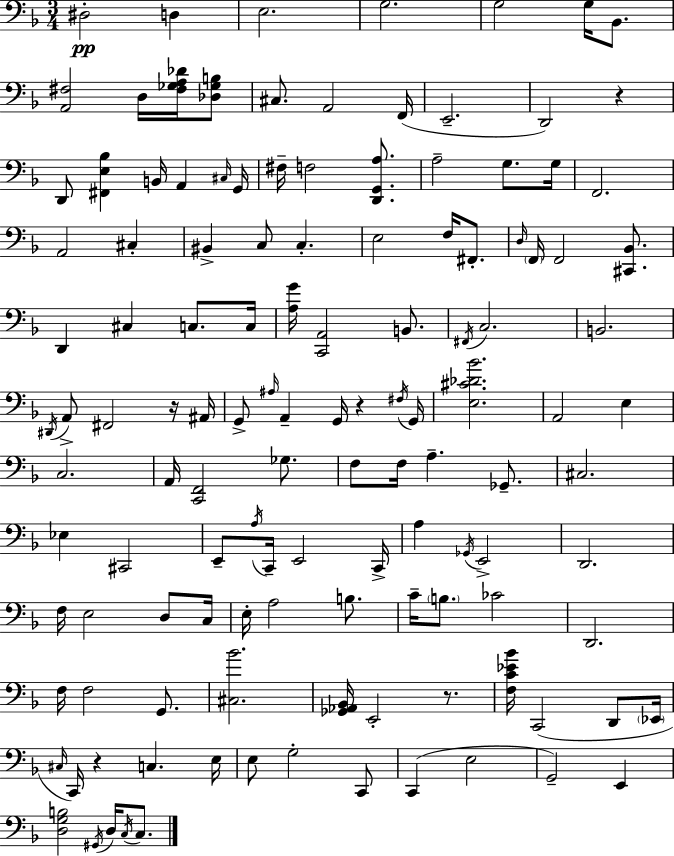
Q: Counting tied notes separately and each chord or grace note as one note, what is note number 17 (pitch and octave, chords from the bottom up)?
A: D2